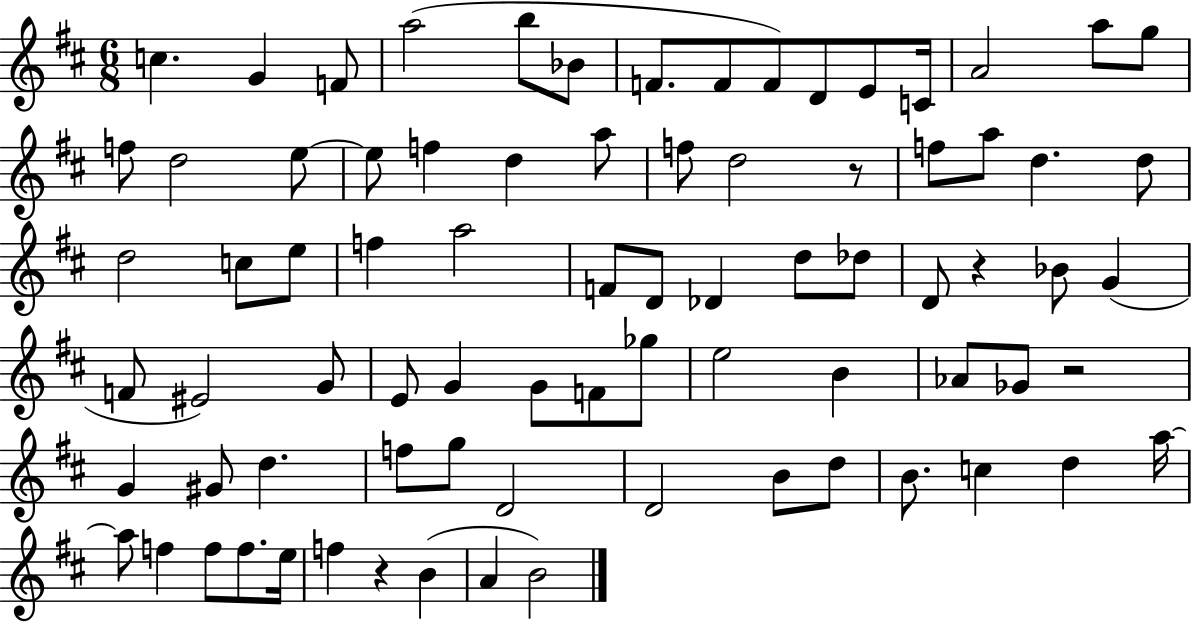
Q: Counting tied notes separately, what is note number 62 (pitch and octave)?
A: D5